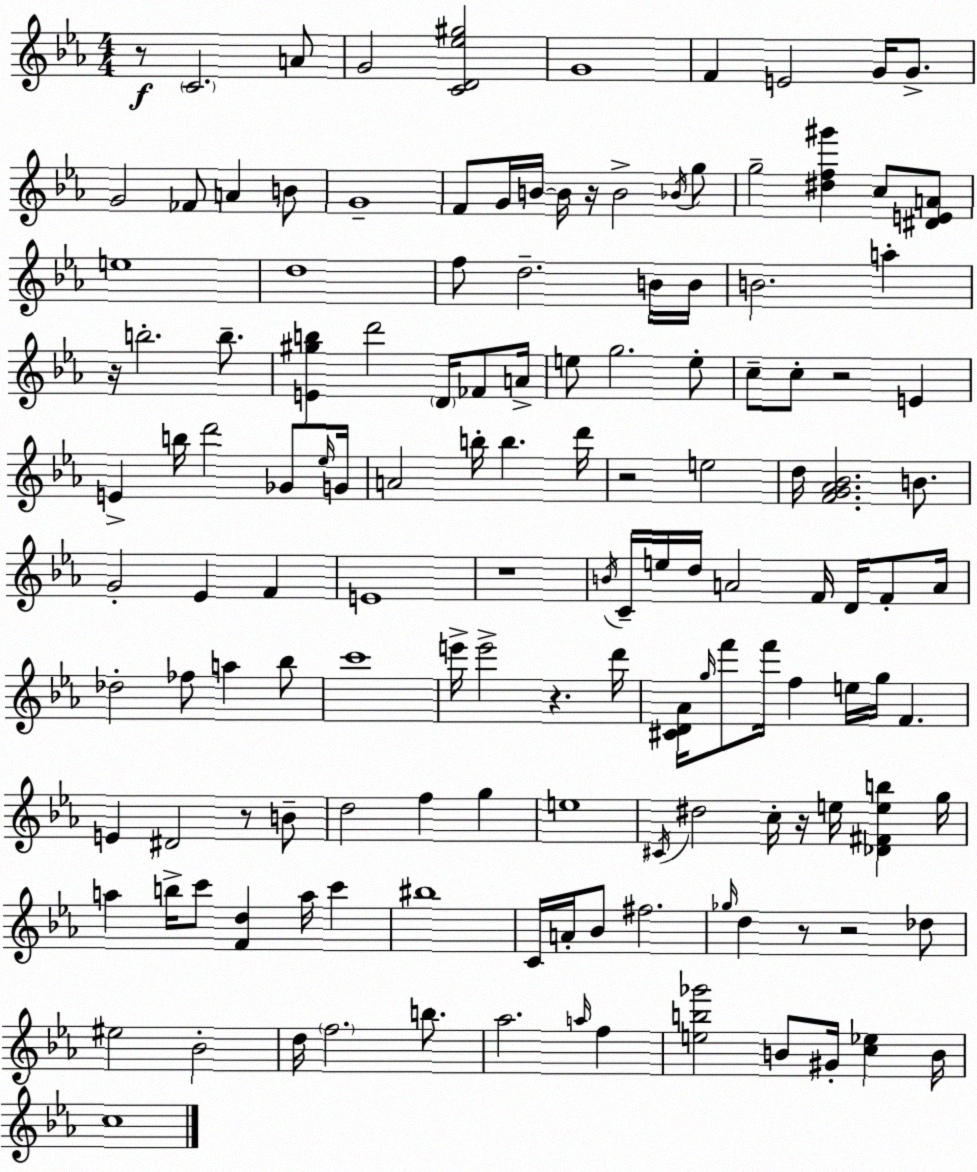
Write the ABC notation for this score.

X:1
T:
M:4/4
L:1/8
K:Eb
!f!z C6 =A | G4 [CDe^g]4 | G8 | F2 =E4 G/2 !accent!G3/2 |
G4 _F =A2 =B | !tenuto!G8 | F G/2 =B/2- =B/2 z/2 !accent!=B4 {/_B/2} g | !tenuto!g4 [^df^g']2 c [^D=E=A] |
=e8 | d8 | f !tenuto!d6 =B/2 =B/2 | =B6 .=a2 |
z/2 .=b6 !tenuto!=b3/2 | [=E^g=b]2 d'4 D/2 _F !accent!=A/2 | =e g6 .=e | !tenuto!c .c z4 =E2 |
!accent!=E2 =b/2 d'4 _G {_e/2} =G/2 | =A4 .=b/2 =b3 d'/2 | z4 =e4 | d/2 [FGAB]6 =B3/2 |
.G4 E2 F2 | =E8 | z8 | {/=B/2} !tenuto!C/2 =e/2 d/2 =A4 F/2 D/2 .F =A/2 |
._d4 _f =a2 b | c'8 | !accent!=e'/2 !accent!=e'4 z3 d'/2 | [^CDA]/2 {g/2} f' f'/2 f2 =e/2 g/2 F3 |
=E2 ^D4 z !tenuto!=B | d4 f2 g2 | =e8 | {/^C/2} ^d4 .=c/2 z/2 =e/2 [_D^F=e=b]2 g/2 |
=a2 !accent!=b/2 c' [Fd]2 =a/2 c'2 | ^b8 | C/2 .=A/2 B ^f6 | {_g/2} d2 z z4 _d |
^e4 .B4 | d/2 f6 =b3/2 | a6 {=a/2} f2 | [=e=b_g']4 =B .^G/2 [c_e]2 =B/2 |
c8 |]